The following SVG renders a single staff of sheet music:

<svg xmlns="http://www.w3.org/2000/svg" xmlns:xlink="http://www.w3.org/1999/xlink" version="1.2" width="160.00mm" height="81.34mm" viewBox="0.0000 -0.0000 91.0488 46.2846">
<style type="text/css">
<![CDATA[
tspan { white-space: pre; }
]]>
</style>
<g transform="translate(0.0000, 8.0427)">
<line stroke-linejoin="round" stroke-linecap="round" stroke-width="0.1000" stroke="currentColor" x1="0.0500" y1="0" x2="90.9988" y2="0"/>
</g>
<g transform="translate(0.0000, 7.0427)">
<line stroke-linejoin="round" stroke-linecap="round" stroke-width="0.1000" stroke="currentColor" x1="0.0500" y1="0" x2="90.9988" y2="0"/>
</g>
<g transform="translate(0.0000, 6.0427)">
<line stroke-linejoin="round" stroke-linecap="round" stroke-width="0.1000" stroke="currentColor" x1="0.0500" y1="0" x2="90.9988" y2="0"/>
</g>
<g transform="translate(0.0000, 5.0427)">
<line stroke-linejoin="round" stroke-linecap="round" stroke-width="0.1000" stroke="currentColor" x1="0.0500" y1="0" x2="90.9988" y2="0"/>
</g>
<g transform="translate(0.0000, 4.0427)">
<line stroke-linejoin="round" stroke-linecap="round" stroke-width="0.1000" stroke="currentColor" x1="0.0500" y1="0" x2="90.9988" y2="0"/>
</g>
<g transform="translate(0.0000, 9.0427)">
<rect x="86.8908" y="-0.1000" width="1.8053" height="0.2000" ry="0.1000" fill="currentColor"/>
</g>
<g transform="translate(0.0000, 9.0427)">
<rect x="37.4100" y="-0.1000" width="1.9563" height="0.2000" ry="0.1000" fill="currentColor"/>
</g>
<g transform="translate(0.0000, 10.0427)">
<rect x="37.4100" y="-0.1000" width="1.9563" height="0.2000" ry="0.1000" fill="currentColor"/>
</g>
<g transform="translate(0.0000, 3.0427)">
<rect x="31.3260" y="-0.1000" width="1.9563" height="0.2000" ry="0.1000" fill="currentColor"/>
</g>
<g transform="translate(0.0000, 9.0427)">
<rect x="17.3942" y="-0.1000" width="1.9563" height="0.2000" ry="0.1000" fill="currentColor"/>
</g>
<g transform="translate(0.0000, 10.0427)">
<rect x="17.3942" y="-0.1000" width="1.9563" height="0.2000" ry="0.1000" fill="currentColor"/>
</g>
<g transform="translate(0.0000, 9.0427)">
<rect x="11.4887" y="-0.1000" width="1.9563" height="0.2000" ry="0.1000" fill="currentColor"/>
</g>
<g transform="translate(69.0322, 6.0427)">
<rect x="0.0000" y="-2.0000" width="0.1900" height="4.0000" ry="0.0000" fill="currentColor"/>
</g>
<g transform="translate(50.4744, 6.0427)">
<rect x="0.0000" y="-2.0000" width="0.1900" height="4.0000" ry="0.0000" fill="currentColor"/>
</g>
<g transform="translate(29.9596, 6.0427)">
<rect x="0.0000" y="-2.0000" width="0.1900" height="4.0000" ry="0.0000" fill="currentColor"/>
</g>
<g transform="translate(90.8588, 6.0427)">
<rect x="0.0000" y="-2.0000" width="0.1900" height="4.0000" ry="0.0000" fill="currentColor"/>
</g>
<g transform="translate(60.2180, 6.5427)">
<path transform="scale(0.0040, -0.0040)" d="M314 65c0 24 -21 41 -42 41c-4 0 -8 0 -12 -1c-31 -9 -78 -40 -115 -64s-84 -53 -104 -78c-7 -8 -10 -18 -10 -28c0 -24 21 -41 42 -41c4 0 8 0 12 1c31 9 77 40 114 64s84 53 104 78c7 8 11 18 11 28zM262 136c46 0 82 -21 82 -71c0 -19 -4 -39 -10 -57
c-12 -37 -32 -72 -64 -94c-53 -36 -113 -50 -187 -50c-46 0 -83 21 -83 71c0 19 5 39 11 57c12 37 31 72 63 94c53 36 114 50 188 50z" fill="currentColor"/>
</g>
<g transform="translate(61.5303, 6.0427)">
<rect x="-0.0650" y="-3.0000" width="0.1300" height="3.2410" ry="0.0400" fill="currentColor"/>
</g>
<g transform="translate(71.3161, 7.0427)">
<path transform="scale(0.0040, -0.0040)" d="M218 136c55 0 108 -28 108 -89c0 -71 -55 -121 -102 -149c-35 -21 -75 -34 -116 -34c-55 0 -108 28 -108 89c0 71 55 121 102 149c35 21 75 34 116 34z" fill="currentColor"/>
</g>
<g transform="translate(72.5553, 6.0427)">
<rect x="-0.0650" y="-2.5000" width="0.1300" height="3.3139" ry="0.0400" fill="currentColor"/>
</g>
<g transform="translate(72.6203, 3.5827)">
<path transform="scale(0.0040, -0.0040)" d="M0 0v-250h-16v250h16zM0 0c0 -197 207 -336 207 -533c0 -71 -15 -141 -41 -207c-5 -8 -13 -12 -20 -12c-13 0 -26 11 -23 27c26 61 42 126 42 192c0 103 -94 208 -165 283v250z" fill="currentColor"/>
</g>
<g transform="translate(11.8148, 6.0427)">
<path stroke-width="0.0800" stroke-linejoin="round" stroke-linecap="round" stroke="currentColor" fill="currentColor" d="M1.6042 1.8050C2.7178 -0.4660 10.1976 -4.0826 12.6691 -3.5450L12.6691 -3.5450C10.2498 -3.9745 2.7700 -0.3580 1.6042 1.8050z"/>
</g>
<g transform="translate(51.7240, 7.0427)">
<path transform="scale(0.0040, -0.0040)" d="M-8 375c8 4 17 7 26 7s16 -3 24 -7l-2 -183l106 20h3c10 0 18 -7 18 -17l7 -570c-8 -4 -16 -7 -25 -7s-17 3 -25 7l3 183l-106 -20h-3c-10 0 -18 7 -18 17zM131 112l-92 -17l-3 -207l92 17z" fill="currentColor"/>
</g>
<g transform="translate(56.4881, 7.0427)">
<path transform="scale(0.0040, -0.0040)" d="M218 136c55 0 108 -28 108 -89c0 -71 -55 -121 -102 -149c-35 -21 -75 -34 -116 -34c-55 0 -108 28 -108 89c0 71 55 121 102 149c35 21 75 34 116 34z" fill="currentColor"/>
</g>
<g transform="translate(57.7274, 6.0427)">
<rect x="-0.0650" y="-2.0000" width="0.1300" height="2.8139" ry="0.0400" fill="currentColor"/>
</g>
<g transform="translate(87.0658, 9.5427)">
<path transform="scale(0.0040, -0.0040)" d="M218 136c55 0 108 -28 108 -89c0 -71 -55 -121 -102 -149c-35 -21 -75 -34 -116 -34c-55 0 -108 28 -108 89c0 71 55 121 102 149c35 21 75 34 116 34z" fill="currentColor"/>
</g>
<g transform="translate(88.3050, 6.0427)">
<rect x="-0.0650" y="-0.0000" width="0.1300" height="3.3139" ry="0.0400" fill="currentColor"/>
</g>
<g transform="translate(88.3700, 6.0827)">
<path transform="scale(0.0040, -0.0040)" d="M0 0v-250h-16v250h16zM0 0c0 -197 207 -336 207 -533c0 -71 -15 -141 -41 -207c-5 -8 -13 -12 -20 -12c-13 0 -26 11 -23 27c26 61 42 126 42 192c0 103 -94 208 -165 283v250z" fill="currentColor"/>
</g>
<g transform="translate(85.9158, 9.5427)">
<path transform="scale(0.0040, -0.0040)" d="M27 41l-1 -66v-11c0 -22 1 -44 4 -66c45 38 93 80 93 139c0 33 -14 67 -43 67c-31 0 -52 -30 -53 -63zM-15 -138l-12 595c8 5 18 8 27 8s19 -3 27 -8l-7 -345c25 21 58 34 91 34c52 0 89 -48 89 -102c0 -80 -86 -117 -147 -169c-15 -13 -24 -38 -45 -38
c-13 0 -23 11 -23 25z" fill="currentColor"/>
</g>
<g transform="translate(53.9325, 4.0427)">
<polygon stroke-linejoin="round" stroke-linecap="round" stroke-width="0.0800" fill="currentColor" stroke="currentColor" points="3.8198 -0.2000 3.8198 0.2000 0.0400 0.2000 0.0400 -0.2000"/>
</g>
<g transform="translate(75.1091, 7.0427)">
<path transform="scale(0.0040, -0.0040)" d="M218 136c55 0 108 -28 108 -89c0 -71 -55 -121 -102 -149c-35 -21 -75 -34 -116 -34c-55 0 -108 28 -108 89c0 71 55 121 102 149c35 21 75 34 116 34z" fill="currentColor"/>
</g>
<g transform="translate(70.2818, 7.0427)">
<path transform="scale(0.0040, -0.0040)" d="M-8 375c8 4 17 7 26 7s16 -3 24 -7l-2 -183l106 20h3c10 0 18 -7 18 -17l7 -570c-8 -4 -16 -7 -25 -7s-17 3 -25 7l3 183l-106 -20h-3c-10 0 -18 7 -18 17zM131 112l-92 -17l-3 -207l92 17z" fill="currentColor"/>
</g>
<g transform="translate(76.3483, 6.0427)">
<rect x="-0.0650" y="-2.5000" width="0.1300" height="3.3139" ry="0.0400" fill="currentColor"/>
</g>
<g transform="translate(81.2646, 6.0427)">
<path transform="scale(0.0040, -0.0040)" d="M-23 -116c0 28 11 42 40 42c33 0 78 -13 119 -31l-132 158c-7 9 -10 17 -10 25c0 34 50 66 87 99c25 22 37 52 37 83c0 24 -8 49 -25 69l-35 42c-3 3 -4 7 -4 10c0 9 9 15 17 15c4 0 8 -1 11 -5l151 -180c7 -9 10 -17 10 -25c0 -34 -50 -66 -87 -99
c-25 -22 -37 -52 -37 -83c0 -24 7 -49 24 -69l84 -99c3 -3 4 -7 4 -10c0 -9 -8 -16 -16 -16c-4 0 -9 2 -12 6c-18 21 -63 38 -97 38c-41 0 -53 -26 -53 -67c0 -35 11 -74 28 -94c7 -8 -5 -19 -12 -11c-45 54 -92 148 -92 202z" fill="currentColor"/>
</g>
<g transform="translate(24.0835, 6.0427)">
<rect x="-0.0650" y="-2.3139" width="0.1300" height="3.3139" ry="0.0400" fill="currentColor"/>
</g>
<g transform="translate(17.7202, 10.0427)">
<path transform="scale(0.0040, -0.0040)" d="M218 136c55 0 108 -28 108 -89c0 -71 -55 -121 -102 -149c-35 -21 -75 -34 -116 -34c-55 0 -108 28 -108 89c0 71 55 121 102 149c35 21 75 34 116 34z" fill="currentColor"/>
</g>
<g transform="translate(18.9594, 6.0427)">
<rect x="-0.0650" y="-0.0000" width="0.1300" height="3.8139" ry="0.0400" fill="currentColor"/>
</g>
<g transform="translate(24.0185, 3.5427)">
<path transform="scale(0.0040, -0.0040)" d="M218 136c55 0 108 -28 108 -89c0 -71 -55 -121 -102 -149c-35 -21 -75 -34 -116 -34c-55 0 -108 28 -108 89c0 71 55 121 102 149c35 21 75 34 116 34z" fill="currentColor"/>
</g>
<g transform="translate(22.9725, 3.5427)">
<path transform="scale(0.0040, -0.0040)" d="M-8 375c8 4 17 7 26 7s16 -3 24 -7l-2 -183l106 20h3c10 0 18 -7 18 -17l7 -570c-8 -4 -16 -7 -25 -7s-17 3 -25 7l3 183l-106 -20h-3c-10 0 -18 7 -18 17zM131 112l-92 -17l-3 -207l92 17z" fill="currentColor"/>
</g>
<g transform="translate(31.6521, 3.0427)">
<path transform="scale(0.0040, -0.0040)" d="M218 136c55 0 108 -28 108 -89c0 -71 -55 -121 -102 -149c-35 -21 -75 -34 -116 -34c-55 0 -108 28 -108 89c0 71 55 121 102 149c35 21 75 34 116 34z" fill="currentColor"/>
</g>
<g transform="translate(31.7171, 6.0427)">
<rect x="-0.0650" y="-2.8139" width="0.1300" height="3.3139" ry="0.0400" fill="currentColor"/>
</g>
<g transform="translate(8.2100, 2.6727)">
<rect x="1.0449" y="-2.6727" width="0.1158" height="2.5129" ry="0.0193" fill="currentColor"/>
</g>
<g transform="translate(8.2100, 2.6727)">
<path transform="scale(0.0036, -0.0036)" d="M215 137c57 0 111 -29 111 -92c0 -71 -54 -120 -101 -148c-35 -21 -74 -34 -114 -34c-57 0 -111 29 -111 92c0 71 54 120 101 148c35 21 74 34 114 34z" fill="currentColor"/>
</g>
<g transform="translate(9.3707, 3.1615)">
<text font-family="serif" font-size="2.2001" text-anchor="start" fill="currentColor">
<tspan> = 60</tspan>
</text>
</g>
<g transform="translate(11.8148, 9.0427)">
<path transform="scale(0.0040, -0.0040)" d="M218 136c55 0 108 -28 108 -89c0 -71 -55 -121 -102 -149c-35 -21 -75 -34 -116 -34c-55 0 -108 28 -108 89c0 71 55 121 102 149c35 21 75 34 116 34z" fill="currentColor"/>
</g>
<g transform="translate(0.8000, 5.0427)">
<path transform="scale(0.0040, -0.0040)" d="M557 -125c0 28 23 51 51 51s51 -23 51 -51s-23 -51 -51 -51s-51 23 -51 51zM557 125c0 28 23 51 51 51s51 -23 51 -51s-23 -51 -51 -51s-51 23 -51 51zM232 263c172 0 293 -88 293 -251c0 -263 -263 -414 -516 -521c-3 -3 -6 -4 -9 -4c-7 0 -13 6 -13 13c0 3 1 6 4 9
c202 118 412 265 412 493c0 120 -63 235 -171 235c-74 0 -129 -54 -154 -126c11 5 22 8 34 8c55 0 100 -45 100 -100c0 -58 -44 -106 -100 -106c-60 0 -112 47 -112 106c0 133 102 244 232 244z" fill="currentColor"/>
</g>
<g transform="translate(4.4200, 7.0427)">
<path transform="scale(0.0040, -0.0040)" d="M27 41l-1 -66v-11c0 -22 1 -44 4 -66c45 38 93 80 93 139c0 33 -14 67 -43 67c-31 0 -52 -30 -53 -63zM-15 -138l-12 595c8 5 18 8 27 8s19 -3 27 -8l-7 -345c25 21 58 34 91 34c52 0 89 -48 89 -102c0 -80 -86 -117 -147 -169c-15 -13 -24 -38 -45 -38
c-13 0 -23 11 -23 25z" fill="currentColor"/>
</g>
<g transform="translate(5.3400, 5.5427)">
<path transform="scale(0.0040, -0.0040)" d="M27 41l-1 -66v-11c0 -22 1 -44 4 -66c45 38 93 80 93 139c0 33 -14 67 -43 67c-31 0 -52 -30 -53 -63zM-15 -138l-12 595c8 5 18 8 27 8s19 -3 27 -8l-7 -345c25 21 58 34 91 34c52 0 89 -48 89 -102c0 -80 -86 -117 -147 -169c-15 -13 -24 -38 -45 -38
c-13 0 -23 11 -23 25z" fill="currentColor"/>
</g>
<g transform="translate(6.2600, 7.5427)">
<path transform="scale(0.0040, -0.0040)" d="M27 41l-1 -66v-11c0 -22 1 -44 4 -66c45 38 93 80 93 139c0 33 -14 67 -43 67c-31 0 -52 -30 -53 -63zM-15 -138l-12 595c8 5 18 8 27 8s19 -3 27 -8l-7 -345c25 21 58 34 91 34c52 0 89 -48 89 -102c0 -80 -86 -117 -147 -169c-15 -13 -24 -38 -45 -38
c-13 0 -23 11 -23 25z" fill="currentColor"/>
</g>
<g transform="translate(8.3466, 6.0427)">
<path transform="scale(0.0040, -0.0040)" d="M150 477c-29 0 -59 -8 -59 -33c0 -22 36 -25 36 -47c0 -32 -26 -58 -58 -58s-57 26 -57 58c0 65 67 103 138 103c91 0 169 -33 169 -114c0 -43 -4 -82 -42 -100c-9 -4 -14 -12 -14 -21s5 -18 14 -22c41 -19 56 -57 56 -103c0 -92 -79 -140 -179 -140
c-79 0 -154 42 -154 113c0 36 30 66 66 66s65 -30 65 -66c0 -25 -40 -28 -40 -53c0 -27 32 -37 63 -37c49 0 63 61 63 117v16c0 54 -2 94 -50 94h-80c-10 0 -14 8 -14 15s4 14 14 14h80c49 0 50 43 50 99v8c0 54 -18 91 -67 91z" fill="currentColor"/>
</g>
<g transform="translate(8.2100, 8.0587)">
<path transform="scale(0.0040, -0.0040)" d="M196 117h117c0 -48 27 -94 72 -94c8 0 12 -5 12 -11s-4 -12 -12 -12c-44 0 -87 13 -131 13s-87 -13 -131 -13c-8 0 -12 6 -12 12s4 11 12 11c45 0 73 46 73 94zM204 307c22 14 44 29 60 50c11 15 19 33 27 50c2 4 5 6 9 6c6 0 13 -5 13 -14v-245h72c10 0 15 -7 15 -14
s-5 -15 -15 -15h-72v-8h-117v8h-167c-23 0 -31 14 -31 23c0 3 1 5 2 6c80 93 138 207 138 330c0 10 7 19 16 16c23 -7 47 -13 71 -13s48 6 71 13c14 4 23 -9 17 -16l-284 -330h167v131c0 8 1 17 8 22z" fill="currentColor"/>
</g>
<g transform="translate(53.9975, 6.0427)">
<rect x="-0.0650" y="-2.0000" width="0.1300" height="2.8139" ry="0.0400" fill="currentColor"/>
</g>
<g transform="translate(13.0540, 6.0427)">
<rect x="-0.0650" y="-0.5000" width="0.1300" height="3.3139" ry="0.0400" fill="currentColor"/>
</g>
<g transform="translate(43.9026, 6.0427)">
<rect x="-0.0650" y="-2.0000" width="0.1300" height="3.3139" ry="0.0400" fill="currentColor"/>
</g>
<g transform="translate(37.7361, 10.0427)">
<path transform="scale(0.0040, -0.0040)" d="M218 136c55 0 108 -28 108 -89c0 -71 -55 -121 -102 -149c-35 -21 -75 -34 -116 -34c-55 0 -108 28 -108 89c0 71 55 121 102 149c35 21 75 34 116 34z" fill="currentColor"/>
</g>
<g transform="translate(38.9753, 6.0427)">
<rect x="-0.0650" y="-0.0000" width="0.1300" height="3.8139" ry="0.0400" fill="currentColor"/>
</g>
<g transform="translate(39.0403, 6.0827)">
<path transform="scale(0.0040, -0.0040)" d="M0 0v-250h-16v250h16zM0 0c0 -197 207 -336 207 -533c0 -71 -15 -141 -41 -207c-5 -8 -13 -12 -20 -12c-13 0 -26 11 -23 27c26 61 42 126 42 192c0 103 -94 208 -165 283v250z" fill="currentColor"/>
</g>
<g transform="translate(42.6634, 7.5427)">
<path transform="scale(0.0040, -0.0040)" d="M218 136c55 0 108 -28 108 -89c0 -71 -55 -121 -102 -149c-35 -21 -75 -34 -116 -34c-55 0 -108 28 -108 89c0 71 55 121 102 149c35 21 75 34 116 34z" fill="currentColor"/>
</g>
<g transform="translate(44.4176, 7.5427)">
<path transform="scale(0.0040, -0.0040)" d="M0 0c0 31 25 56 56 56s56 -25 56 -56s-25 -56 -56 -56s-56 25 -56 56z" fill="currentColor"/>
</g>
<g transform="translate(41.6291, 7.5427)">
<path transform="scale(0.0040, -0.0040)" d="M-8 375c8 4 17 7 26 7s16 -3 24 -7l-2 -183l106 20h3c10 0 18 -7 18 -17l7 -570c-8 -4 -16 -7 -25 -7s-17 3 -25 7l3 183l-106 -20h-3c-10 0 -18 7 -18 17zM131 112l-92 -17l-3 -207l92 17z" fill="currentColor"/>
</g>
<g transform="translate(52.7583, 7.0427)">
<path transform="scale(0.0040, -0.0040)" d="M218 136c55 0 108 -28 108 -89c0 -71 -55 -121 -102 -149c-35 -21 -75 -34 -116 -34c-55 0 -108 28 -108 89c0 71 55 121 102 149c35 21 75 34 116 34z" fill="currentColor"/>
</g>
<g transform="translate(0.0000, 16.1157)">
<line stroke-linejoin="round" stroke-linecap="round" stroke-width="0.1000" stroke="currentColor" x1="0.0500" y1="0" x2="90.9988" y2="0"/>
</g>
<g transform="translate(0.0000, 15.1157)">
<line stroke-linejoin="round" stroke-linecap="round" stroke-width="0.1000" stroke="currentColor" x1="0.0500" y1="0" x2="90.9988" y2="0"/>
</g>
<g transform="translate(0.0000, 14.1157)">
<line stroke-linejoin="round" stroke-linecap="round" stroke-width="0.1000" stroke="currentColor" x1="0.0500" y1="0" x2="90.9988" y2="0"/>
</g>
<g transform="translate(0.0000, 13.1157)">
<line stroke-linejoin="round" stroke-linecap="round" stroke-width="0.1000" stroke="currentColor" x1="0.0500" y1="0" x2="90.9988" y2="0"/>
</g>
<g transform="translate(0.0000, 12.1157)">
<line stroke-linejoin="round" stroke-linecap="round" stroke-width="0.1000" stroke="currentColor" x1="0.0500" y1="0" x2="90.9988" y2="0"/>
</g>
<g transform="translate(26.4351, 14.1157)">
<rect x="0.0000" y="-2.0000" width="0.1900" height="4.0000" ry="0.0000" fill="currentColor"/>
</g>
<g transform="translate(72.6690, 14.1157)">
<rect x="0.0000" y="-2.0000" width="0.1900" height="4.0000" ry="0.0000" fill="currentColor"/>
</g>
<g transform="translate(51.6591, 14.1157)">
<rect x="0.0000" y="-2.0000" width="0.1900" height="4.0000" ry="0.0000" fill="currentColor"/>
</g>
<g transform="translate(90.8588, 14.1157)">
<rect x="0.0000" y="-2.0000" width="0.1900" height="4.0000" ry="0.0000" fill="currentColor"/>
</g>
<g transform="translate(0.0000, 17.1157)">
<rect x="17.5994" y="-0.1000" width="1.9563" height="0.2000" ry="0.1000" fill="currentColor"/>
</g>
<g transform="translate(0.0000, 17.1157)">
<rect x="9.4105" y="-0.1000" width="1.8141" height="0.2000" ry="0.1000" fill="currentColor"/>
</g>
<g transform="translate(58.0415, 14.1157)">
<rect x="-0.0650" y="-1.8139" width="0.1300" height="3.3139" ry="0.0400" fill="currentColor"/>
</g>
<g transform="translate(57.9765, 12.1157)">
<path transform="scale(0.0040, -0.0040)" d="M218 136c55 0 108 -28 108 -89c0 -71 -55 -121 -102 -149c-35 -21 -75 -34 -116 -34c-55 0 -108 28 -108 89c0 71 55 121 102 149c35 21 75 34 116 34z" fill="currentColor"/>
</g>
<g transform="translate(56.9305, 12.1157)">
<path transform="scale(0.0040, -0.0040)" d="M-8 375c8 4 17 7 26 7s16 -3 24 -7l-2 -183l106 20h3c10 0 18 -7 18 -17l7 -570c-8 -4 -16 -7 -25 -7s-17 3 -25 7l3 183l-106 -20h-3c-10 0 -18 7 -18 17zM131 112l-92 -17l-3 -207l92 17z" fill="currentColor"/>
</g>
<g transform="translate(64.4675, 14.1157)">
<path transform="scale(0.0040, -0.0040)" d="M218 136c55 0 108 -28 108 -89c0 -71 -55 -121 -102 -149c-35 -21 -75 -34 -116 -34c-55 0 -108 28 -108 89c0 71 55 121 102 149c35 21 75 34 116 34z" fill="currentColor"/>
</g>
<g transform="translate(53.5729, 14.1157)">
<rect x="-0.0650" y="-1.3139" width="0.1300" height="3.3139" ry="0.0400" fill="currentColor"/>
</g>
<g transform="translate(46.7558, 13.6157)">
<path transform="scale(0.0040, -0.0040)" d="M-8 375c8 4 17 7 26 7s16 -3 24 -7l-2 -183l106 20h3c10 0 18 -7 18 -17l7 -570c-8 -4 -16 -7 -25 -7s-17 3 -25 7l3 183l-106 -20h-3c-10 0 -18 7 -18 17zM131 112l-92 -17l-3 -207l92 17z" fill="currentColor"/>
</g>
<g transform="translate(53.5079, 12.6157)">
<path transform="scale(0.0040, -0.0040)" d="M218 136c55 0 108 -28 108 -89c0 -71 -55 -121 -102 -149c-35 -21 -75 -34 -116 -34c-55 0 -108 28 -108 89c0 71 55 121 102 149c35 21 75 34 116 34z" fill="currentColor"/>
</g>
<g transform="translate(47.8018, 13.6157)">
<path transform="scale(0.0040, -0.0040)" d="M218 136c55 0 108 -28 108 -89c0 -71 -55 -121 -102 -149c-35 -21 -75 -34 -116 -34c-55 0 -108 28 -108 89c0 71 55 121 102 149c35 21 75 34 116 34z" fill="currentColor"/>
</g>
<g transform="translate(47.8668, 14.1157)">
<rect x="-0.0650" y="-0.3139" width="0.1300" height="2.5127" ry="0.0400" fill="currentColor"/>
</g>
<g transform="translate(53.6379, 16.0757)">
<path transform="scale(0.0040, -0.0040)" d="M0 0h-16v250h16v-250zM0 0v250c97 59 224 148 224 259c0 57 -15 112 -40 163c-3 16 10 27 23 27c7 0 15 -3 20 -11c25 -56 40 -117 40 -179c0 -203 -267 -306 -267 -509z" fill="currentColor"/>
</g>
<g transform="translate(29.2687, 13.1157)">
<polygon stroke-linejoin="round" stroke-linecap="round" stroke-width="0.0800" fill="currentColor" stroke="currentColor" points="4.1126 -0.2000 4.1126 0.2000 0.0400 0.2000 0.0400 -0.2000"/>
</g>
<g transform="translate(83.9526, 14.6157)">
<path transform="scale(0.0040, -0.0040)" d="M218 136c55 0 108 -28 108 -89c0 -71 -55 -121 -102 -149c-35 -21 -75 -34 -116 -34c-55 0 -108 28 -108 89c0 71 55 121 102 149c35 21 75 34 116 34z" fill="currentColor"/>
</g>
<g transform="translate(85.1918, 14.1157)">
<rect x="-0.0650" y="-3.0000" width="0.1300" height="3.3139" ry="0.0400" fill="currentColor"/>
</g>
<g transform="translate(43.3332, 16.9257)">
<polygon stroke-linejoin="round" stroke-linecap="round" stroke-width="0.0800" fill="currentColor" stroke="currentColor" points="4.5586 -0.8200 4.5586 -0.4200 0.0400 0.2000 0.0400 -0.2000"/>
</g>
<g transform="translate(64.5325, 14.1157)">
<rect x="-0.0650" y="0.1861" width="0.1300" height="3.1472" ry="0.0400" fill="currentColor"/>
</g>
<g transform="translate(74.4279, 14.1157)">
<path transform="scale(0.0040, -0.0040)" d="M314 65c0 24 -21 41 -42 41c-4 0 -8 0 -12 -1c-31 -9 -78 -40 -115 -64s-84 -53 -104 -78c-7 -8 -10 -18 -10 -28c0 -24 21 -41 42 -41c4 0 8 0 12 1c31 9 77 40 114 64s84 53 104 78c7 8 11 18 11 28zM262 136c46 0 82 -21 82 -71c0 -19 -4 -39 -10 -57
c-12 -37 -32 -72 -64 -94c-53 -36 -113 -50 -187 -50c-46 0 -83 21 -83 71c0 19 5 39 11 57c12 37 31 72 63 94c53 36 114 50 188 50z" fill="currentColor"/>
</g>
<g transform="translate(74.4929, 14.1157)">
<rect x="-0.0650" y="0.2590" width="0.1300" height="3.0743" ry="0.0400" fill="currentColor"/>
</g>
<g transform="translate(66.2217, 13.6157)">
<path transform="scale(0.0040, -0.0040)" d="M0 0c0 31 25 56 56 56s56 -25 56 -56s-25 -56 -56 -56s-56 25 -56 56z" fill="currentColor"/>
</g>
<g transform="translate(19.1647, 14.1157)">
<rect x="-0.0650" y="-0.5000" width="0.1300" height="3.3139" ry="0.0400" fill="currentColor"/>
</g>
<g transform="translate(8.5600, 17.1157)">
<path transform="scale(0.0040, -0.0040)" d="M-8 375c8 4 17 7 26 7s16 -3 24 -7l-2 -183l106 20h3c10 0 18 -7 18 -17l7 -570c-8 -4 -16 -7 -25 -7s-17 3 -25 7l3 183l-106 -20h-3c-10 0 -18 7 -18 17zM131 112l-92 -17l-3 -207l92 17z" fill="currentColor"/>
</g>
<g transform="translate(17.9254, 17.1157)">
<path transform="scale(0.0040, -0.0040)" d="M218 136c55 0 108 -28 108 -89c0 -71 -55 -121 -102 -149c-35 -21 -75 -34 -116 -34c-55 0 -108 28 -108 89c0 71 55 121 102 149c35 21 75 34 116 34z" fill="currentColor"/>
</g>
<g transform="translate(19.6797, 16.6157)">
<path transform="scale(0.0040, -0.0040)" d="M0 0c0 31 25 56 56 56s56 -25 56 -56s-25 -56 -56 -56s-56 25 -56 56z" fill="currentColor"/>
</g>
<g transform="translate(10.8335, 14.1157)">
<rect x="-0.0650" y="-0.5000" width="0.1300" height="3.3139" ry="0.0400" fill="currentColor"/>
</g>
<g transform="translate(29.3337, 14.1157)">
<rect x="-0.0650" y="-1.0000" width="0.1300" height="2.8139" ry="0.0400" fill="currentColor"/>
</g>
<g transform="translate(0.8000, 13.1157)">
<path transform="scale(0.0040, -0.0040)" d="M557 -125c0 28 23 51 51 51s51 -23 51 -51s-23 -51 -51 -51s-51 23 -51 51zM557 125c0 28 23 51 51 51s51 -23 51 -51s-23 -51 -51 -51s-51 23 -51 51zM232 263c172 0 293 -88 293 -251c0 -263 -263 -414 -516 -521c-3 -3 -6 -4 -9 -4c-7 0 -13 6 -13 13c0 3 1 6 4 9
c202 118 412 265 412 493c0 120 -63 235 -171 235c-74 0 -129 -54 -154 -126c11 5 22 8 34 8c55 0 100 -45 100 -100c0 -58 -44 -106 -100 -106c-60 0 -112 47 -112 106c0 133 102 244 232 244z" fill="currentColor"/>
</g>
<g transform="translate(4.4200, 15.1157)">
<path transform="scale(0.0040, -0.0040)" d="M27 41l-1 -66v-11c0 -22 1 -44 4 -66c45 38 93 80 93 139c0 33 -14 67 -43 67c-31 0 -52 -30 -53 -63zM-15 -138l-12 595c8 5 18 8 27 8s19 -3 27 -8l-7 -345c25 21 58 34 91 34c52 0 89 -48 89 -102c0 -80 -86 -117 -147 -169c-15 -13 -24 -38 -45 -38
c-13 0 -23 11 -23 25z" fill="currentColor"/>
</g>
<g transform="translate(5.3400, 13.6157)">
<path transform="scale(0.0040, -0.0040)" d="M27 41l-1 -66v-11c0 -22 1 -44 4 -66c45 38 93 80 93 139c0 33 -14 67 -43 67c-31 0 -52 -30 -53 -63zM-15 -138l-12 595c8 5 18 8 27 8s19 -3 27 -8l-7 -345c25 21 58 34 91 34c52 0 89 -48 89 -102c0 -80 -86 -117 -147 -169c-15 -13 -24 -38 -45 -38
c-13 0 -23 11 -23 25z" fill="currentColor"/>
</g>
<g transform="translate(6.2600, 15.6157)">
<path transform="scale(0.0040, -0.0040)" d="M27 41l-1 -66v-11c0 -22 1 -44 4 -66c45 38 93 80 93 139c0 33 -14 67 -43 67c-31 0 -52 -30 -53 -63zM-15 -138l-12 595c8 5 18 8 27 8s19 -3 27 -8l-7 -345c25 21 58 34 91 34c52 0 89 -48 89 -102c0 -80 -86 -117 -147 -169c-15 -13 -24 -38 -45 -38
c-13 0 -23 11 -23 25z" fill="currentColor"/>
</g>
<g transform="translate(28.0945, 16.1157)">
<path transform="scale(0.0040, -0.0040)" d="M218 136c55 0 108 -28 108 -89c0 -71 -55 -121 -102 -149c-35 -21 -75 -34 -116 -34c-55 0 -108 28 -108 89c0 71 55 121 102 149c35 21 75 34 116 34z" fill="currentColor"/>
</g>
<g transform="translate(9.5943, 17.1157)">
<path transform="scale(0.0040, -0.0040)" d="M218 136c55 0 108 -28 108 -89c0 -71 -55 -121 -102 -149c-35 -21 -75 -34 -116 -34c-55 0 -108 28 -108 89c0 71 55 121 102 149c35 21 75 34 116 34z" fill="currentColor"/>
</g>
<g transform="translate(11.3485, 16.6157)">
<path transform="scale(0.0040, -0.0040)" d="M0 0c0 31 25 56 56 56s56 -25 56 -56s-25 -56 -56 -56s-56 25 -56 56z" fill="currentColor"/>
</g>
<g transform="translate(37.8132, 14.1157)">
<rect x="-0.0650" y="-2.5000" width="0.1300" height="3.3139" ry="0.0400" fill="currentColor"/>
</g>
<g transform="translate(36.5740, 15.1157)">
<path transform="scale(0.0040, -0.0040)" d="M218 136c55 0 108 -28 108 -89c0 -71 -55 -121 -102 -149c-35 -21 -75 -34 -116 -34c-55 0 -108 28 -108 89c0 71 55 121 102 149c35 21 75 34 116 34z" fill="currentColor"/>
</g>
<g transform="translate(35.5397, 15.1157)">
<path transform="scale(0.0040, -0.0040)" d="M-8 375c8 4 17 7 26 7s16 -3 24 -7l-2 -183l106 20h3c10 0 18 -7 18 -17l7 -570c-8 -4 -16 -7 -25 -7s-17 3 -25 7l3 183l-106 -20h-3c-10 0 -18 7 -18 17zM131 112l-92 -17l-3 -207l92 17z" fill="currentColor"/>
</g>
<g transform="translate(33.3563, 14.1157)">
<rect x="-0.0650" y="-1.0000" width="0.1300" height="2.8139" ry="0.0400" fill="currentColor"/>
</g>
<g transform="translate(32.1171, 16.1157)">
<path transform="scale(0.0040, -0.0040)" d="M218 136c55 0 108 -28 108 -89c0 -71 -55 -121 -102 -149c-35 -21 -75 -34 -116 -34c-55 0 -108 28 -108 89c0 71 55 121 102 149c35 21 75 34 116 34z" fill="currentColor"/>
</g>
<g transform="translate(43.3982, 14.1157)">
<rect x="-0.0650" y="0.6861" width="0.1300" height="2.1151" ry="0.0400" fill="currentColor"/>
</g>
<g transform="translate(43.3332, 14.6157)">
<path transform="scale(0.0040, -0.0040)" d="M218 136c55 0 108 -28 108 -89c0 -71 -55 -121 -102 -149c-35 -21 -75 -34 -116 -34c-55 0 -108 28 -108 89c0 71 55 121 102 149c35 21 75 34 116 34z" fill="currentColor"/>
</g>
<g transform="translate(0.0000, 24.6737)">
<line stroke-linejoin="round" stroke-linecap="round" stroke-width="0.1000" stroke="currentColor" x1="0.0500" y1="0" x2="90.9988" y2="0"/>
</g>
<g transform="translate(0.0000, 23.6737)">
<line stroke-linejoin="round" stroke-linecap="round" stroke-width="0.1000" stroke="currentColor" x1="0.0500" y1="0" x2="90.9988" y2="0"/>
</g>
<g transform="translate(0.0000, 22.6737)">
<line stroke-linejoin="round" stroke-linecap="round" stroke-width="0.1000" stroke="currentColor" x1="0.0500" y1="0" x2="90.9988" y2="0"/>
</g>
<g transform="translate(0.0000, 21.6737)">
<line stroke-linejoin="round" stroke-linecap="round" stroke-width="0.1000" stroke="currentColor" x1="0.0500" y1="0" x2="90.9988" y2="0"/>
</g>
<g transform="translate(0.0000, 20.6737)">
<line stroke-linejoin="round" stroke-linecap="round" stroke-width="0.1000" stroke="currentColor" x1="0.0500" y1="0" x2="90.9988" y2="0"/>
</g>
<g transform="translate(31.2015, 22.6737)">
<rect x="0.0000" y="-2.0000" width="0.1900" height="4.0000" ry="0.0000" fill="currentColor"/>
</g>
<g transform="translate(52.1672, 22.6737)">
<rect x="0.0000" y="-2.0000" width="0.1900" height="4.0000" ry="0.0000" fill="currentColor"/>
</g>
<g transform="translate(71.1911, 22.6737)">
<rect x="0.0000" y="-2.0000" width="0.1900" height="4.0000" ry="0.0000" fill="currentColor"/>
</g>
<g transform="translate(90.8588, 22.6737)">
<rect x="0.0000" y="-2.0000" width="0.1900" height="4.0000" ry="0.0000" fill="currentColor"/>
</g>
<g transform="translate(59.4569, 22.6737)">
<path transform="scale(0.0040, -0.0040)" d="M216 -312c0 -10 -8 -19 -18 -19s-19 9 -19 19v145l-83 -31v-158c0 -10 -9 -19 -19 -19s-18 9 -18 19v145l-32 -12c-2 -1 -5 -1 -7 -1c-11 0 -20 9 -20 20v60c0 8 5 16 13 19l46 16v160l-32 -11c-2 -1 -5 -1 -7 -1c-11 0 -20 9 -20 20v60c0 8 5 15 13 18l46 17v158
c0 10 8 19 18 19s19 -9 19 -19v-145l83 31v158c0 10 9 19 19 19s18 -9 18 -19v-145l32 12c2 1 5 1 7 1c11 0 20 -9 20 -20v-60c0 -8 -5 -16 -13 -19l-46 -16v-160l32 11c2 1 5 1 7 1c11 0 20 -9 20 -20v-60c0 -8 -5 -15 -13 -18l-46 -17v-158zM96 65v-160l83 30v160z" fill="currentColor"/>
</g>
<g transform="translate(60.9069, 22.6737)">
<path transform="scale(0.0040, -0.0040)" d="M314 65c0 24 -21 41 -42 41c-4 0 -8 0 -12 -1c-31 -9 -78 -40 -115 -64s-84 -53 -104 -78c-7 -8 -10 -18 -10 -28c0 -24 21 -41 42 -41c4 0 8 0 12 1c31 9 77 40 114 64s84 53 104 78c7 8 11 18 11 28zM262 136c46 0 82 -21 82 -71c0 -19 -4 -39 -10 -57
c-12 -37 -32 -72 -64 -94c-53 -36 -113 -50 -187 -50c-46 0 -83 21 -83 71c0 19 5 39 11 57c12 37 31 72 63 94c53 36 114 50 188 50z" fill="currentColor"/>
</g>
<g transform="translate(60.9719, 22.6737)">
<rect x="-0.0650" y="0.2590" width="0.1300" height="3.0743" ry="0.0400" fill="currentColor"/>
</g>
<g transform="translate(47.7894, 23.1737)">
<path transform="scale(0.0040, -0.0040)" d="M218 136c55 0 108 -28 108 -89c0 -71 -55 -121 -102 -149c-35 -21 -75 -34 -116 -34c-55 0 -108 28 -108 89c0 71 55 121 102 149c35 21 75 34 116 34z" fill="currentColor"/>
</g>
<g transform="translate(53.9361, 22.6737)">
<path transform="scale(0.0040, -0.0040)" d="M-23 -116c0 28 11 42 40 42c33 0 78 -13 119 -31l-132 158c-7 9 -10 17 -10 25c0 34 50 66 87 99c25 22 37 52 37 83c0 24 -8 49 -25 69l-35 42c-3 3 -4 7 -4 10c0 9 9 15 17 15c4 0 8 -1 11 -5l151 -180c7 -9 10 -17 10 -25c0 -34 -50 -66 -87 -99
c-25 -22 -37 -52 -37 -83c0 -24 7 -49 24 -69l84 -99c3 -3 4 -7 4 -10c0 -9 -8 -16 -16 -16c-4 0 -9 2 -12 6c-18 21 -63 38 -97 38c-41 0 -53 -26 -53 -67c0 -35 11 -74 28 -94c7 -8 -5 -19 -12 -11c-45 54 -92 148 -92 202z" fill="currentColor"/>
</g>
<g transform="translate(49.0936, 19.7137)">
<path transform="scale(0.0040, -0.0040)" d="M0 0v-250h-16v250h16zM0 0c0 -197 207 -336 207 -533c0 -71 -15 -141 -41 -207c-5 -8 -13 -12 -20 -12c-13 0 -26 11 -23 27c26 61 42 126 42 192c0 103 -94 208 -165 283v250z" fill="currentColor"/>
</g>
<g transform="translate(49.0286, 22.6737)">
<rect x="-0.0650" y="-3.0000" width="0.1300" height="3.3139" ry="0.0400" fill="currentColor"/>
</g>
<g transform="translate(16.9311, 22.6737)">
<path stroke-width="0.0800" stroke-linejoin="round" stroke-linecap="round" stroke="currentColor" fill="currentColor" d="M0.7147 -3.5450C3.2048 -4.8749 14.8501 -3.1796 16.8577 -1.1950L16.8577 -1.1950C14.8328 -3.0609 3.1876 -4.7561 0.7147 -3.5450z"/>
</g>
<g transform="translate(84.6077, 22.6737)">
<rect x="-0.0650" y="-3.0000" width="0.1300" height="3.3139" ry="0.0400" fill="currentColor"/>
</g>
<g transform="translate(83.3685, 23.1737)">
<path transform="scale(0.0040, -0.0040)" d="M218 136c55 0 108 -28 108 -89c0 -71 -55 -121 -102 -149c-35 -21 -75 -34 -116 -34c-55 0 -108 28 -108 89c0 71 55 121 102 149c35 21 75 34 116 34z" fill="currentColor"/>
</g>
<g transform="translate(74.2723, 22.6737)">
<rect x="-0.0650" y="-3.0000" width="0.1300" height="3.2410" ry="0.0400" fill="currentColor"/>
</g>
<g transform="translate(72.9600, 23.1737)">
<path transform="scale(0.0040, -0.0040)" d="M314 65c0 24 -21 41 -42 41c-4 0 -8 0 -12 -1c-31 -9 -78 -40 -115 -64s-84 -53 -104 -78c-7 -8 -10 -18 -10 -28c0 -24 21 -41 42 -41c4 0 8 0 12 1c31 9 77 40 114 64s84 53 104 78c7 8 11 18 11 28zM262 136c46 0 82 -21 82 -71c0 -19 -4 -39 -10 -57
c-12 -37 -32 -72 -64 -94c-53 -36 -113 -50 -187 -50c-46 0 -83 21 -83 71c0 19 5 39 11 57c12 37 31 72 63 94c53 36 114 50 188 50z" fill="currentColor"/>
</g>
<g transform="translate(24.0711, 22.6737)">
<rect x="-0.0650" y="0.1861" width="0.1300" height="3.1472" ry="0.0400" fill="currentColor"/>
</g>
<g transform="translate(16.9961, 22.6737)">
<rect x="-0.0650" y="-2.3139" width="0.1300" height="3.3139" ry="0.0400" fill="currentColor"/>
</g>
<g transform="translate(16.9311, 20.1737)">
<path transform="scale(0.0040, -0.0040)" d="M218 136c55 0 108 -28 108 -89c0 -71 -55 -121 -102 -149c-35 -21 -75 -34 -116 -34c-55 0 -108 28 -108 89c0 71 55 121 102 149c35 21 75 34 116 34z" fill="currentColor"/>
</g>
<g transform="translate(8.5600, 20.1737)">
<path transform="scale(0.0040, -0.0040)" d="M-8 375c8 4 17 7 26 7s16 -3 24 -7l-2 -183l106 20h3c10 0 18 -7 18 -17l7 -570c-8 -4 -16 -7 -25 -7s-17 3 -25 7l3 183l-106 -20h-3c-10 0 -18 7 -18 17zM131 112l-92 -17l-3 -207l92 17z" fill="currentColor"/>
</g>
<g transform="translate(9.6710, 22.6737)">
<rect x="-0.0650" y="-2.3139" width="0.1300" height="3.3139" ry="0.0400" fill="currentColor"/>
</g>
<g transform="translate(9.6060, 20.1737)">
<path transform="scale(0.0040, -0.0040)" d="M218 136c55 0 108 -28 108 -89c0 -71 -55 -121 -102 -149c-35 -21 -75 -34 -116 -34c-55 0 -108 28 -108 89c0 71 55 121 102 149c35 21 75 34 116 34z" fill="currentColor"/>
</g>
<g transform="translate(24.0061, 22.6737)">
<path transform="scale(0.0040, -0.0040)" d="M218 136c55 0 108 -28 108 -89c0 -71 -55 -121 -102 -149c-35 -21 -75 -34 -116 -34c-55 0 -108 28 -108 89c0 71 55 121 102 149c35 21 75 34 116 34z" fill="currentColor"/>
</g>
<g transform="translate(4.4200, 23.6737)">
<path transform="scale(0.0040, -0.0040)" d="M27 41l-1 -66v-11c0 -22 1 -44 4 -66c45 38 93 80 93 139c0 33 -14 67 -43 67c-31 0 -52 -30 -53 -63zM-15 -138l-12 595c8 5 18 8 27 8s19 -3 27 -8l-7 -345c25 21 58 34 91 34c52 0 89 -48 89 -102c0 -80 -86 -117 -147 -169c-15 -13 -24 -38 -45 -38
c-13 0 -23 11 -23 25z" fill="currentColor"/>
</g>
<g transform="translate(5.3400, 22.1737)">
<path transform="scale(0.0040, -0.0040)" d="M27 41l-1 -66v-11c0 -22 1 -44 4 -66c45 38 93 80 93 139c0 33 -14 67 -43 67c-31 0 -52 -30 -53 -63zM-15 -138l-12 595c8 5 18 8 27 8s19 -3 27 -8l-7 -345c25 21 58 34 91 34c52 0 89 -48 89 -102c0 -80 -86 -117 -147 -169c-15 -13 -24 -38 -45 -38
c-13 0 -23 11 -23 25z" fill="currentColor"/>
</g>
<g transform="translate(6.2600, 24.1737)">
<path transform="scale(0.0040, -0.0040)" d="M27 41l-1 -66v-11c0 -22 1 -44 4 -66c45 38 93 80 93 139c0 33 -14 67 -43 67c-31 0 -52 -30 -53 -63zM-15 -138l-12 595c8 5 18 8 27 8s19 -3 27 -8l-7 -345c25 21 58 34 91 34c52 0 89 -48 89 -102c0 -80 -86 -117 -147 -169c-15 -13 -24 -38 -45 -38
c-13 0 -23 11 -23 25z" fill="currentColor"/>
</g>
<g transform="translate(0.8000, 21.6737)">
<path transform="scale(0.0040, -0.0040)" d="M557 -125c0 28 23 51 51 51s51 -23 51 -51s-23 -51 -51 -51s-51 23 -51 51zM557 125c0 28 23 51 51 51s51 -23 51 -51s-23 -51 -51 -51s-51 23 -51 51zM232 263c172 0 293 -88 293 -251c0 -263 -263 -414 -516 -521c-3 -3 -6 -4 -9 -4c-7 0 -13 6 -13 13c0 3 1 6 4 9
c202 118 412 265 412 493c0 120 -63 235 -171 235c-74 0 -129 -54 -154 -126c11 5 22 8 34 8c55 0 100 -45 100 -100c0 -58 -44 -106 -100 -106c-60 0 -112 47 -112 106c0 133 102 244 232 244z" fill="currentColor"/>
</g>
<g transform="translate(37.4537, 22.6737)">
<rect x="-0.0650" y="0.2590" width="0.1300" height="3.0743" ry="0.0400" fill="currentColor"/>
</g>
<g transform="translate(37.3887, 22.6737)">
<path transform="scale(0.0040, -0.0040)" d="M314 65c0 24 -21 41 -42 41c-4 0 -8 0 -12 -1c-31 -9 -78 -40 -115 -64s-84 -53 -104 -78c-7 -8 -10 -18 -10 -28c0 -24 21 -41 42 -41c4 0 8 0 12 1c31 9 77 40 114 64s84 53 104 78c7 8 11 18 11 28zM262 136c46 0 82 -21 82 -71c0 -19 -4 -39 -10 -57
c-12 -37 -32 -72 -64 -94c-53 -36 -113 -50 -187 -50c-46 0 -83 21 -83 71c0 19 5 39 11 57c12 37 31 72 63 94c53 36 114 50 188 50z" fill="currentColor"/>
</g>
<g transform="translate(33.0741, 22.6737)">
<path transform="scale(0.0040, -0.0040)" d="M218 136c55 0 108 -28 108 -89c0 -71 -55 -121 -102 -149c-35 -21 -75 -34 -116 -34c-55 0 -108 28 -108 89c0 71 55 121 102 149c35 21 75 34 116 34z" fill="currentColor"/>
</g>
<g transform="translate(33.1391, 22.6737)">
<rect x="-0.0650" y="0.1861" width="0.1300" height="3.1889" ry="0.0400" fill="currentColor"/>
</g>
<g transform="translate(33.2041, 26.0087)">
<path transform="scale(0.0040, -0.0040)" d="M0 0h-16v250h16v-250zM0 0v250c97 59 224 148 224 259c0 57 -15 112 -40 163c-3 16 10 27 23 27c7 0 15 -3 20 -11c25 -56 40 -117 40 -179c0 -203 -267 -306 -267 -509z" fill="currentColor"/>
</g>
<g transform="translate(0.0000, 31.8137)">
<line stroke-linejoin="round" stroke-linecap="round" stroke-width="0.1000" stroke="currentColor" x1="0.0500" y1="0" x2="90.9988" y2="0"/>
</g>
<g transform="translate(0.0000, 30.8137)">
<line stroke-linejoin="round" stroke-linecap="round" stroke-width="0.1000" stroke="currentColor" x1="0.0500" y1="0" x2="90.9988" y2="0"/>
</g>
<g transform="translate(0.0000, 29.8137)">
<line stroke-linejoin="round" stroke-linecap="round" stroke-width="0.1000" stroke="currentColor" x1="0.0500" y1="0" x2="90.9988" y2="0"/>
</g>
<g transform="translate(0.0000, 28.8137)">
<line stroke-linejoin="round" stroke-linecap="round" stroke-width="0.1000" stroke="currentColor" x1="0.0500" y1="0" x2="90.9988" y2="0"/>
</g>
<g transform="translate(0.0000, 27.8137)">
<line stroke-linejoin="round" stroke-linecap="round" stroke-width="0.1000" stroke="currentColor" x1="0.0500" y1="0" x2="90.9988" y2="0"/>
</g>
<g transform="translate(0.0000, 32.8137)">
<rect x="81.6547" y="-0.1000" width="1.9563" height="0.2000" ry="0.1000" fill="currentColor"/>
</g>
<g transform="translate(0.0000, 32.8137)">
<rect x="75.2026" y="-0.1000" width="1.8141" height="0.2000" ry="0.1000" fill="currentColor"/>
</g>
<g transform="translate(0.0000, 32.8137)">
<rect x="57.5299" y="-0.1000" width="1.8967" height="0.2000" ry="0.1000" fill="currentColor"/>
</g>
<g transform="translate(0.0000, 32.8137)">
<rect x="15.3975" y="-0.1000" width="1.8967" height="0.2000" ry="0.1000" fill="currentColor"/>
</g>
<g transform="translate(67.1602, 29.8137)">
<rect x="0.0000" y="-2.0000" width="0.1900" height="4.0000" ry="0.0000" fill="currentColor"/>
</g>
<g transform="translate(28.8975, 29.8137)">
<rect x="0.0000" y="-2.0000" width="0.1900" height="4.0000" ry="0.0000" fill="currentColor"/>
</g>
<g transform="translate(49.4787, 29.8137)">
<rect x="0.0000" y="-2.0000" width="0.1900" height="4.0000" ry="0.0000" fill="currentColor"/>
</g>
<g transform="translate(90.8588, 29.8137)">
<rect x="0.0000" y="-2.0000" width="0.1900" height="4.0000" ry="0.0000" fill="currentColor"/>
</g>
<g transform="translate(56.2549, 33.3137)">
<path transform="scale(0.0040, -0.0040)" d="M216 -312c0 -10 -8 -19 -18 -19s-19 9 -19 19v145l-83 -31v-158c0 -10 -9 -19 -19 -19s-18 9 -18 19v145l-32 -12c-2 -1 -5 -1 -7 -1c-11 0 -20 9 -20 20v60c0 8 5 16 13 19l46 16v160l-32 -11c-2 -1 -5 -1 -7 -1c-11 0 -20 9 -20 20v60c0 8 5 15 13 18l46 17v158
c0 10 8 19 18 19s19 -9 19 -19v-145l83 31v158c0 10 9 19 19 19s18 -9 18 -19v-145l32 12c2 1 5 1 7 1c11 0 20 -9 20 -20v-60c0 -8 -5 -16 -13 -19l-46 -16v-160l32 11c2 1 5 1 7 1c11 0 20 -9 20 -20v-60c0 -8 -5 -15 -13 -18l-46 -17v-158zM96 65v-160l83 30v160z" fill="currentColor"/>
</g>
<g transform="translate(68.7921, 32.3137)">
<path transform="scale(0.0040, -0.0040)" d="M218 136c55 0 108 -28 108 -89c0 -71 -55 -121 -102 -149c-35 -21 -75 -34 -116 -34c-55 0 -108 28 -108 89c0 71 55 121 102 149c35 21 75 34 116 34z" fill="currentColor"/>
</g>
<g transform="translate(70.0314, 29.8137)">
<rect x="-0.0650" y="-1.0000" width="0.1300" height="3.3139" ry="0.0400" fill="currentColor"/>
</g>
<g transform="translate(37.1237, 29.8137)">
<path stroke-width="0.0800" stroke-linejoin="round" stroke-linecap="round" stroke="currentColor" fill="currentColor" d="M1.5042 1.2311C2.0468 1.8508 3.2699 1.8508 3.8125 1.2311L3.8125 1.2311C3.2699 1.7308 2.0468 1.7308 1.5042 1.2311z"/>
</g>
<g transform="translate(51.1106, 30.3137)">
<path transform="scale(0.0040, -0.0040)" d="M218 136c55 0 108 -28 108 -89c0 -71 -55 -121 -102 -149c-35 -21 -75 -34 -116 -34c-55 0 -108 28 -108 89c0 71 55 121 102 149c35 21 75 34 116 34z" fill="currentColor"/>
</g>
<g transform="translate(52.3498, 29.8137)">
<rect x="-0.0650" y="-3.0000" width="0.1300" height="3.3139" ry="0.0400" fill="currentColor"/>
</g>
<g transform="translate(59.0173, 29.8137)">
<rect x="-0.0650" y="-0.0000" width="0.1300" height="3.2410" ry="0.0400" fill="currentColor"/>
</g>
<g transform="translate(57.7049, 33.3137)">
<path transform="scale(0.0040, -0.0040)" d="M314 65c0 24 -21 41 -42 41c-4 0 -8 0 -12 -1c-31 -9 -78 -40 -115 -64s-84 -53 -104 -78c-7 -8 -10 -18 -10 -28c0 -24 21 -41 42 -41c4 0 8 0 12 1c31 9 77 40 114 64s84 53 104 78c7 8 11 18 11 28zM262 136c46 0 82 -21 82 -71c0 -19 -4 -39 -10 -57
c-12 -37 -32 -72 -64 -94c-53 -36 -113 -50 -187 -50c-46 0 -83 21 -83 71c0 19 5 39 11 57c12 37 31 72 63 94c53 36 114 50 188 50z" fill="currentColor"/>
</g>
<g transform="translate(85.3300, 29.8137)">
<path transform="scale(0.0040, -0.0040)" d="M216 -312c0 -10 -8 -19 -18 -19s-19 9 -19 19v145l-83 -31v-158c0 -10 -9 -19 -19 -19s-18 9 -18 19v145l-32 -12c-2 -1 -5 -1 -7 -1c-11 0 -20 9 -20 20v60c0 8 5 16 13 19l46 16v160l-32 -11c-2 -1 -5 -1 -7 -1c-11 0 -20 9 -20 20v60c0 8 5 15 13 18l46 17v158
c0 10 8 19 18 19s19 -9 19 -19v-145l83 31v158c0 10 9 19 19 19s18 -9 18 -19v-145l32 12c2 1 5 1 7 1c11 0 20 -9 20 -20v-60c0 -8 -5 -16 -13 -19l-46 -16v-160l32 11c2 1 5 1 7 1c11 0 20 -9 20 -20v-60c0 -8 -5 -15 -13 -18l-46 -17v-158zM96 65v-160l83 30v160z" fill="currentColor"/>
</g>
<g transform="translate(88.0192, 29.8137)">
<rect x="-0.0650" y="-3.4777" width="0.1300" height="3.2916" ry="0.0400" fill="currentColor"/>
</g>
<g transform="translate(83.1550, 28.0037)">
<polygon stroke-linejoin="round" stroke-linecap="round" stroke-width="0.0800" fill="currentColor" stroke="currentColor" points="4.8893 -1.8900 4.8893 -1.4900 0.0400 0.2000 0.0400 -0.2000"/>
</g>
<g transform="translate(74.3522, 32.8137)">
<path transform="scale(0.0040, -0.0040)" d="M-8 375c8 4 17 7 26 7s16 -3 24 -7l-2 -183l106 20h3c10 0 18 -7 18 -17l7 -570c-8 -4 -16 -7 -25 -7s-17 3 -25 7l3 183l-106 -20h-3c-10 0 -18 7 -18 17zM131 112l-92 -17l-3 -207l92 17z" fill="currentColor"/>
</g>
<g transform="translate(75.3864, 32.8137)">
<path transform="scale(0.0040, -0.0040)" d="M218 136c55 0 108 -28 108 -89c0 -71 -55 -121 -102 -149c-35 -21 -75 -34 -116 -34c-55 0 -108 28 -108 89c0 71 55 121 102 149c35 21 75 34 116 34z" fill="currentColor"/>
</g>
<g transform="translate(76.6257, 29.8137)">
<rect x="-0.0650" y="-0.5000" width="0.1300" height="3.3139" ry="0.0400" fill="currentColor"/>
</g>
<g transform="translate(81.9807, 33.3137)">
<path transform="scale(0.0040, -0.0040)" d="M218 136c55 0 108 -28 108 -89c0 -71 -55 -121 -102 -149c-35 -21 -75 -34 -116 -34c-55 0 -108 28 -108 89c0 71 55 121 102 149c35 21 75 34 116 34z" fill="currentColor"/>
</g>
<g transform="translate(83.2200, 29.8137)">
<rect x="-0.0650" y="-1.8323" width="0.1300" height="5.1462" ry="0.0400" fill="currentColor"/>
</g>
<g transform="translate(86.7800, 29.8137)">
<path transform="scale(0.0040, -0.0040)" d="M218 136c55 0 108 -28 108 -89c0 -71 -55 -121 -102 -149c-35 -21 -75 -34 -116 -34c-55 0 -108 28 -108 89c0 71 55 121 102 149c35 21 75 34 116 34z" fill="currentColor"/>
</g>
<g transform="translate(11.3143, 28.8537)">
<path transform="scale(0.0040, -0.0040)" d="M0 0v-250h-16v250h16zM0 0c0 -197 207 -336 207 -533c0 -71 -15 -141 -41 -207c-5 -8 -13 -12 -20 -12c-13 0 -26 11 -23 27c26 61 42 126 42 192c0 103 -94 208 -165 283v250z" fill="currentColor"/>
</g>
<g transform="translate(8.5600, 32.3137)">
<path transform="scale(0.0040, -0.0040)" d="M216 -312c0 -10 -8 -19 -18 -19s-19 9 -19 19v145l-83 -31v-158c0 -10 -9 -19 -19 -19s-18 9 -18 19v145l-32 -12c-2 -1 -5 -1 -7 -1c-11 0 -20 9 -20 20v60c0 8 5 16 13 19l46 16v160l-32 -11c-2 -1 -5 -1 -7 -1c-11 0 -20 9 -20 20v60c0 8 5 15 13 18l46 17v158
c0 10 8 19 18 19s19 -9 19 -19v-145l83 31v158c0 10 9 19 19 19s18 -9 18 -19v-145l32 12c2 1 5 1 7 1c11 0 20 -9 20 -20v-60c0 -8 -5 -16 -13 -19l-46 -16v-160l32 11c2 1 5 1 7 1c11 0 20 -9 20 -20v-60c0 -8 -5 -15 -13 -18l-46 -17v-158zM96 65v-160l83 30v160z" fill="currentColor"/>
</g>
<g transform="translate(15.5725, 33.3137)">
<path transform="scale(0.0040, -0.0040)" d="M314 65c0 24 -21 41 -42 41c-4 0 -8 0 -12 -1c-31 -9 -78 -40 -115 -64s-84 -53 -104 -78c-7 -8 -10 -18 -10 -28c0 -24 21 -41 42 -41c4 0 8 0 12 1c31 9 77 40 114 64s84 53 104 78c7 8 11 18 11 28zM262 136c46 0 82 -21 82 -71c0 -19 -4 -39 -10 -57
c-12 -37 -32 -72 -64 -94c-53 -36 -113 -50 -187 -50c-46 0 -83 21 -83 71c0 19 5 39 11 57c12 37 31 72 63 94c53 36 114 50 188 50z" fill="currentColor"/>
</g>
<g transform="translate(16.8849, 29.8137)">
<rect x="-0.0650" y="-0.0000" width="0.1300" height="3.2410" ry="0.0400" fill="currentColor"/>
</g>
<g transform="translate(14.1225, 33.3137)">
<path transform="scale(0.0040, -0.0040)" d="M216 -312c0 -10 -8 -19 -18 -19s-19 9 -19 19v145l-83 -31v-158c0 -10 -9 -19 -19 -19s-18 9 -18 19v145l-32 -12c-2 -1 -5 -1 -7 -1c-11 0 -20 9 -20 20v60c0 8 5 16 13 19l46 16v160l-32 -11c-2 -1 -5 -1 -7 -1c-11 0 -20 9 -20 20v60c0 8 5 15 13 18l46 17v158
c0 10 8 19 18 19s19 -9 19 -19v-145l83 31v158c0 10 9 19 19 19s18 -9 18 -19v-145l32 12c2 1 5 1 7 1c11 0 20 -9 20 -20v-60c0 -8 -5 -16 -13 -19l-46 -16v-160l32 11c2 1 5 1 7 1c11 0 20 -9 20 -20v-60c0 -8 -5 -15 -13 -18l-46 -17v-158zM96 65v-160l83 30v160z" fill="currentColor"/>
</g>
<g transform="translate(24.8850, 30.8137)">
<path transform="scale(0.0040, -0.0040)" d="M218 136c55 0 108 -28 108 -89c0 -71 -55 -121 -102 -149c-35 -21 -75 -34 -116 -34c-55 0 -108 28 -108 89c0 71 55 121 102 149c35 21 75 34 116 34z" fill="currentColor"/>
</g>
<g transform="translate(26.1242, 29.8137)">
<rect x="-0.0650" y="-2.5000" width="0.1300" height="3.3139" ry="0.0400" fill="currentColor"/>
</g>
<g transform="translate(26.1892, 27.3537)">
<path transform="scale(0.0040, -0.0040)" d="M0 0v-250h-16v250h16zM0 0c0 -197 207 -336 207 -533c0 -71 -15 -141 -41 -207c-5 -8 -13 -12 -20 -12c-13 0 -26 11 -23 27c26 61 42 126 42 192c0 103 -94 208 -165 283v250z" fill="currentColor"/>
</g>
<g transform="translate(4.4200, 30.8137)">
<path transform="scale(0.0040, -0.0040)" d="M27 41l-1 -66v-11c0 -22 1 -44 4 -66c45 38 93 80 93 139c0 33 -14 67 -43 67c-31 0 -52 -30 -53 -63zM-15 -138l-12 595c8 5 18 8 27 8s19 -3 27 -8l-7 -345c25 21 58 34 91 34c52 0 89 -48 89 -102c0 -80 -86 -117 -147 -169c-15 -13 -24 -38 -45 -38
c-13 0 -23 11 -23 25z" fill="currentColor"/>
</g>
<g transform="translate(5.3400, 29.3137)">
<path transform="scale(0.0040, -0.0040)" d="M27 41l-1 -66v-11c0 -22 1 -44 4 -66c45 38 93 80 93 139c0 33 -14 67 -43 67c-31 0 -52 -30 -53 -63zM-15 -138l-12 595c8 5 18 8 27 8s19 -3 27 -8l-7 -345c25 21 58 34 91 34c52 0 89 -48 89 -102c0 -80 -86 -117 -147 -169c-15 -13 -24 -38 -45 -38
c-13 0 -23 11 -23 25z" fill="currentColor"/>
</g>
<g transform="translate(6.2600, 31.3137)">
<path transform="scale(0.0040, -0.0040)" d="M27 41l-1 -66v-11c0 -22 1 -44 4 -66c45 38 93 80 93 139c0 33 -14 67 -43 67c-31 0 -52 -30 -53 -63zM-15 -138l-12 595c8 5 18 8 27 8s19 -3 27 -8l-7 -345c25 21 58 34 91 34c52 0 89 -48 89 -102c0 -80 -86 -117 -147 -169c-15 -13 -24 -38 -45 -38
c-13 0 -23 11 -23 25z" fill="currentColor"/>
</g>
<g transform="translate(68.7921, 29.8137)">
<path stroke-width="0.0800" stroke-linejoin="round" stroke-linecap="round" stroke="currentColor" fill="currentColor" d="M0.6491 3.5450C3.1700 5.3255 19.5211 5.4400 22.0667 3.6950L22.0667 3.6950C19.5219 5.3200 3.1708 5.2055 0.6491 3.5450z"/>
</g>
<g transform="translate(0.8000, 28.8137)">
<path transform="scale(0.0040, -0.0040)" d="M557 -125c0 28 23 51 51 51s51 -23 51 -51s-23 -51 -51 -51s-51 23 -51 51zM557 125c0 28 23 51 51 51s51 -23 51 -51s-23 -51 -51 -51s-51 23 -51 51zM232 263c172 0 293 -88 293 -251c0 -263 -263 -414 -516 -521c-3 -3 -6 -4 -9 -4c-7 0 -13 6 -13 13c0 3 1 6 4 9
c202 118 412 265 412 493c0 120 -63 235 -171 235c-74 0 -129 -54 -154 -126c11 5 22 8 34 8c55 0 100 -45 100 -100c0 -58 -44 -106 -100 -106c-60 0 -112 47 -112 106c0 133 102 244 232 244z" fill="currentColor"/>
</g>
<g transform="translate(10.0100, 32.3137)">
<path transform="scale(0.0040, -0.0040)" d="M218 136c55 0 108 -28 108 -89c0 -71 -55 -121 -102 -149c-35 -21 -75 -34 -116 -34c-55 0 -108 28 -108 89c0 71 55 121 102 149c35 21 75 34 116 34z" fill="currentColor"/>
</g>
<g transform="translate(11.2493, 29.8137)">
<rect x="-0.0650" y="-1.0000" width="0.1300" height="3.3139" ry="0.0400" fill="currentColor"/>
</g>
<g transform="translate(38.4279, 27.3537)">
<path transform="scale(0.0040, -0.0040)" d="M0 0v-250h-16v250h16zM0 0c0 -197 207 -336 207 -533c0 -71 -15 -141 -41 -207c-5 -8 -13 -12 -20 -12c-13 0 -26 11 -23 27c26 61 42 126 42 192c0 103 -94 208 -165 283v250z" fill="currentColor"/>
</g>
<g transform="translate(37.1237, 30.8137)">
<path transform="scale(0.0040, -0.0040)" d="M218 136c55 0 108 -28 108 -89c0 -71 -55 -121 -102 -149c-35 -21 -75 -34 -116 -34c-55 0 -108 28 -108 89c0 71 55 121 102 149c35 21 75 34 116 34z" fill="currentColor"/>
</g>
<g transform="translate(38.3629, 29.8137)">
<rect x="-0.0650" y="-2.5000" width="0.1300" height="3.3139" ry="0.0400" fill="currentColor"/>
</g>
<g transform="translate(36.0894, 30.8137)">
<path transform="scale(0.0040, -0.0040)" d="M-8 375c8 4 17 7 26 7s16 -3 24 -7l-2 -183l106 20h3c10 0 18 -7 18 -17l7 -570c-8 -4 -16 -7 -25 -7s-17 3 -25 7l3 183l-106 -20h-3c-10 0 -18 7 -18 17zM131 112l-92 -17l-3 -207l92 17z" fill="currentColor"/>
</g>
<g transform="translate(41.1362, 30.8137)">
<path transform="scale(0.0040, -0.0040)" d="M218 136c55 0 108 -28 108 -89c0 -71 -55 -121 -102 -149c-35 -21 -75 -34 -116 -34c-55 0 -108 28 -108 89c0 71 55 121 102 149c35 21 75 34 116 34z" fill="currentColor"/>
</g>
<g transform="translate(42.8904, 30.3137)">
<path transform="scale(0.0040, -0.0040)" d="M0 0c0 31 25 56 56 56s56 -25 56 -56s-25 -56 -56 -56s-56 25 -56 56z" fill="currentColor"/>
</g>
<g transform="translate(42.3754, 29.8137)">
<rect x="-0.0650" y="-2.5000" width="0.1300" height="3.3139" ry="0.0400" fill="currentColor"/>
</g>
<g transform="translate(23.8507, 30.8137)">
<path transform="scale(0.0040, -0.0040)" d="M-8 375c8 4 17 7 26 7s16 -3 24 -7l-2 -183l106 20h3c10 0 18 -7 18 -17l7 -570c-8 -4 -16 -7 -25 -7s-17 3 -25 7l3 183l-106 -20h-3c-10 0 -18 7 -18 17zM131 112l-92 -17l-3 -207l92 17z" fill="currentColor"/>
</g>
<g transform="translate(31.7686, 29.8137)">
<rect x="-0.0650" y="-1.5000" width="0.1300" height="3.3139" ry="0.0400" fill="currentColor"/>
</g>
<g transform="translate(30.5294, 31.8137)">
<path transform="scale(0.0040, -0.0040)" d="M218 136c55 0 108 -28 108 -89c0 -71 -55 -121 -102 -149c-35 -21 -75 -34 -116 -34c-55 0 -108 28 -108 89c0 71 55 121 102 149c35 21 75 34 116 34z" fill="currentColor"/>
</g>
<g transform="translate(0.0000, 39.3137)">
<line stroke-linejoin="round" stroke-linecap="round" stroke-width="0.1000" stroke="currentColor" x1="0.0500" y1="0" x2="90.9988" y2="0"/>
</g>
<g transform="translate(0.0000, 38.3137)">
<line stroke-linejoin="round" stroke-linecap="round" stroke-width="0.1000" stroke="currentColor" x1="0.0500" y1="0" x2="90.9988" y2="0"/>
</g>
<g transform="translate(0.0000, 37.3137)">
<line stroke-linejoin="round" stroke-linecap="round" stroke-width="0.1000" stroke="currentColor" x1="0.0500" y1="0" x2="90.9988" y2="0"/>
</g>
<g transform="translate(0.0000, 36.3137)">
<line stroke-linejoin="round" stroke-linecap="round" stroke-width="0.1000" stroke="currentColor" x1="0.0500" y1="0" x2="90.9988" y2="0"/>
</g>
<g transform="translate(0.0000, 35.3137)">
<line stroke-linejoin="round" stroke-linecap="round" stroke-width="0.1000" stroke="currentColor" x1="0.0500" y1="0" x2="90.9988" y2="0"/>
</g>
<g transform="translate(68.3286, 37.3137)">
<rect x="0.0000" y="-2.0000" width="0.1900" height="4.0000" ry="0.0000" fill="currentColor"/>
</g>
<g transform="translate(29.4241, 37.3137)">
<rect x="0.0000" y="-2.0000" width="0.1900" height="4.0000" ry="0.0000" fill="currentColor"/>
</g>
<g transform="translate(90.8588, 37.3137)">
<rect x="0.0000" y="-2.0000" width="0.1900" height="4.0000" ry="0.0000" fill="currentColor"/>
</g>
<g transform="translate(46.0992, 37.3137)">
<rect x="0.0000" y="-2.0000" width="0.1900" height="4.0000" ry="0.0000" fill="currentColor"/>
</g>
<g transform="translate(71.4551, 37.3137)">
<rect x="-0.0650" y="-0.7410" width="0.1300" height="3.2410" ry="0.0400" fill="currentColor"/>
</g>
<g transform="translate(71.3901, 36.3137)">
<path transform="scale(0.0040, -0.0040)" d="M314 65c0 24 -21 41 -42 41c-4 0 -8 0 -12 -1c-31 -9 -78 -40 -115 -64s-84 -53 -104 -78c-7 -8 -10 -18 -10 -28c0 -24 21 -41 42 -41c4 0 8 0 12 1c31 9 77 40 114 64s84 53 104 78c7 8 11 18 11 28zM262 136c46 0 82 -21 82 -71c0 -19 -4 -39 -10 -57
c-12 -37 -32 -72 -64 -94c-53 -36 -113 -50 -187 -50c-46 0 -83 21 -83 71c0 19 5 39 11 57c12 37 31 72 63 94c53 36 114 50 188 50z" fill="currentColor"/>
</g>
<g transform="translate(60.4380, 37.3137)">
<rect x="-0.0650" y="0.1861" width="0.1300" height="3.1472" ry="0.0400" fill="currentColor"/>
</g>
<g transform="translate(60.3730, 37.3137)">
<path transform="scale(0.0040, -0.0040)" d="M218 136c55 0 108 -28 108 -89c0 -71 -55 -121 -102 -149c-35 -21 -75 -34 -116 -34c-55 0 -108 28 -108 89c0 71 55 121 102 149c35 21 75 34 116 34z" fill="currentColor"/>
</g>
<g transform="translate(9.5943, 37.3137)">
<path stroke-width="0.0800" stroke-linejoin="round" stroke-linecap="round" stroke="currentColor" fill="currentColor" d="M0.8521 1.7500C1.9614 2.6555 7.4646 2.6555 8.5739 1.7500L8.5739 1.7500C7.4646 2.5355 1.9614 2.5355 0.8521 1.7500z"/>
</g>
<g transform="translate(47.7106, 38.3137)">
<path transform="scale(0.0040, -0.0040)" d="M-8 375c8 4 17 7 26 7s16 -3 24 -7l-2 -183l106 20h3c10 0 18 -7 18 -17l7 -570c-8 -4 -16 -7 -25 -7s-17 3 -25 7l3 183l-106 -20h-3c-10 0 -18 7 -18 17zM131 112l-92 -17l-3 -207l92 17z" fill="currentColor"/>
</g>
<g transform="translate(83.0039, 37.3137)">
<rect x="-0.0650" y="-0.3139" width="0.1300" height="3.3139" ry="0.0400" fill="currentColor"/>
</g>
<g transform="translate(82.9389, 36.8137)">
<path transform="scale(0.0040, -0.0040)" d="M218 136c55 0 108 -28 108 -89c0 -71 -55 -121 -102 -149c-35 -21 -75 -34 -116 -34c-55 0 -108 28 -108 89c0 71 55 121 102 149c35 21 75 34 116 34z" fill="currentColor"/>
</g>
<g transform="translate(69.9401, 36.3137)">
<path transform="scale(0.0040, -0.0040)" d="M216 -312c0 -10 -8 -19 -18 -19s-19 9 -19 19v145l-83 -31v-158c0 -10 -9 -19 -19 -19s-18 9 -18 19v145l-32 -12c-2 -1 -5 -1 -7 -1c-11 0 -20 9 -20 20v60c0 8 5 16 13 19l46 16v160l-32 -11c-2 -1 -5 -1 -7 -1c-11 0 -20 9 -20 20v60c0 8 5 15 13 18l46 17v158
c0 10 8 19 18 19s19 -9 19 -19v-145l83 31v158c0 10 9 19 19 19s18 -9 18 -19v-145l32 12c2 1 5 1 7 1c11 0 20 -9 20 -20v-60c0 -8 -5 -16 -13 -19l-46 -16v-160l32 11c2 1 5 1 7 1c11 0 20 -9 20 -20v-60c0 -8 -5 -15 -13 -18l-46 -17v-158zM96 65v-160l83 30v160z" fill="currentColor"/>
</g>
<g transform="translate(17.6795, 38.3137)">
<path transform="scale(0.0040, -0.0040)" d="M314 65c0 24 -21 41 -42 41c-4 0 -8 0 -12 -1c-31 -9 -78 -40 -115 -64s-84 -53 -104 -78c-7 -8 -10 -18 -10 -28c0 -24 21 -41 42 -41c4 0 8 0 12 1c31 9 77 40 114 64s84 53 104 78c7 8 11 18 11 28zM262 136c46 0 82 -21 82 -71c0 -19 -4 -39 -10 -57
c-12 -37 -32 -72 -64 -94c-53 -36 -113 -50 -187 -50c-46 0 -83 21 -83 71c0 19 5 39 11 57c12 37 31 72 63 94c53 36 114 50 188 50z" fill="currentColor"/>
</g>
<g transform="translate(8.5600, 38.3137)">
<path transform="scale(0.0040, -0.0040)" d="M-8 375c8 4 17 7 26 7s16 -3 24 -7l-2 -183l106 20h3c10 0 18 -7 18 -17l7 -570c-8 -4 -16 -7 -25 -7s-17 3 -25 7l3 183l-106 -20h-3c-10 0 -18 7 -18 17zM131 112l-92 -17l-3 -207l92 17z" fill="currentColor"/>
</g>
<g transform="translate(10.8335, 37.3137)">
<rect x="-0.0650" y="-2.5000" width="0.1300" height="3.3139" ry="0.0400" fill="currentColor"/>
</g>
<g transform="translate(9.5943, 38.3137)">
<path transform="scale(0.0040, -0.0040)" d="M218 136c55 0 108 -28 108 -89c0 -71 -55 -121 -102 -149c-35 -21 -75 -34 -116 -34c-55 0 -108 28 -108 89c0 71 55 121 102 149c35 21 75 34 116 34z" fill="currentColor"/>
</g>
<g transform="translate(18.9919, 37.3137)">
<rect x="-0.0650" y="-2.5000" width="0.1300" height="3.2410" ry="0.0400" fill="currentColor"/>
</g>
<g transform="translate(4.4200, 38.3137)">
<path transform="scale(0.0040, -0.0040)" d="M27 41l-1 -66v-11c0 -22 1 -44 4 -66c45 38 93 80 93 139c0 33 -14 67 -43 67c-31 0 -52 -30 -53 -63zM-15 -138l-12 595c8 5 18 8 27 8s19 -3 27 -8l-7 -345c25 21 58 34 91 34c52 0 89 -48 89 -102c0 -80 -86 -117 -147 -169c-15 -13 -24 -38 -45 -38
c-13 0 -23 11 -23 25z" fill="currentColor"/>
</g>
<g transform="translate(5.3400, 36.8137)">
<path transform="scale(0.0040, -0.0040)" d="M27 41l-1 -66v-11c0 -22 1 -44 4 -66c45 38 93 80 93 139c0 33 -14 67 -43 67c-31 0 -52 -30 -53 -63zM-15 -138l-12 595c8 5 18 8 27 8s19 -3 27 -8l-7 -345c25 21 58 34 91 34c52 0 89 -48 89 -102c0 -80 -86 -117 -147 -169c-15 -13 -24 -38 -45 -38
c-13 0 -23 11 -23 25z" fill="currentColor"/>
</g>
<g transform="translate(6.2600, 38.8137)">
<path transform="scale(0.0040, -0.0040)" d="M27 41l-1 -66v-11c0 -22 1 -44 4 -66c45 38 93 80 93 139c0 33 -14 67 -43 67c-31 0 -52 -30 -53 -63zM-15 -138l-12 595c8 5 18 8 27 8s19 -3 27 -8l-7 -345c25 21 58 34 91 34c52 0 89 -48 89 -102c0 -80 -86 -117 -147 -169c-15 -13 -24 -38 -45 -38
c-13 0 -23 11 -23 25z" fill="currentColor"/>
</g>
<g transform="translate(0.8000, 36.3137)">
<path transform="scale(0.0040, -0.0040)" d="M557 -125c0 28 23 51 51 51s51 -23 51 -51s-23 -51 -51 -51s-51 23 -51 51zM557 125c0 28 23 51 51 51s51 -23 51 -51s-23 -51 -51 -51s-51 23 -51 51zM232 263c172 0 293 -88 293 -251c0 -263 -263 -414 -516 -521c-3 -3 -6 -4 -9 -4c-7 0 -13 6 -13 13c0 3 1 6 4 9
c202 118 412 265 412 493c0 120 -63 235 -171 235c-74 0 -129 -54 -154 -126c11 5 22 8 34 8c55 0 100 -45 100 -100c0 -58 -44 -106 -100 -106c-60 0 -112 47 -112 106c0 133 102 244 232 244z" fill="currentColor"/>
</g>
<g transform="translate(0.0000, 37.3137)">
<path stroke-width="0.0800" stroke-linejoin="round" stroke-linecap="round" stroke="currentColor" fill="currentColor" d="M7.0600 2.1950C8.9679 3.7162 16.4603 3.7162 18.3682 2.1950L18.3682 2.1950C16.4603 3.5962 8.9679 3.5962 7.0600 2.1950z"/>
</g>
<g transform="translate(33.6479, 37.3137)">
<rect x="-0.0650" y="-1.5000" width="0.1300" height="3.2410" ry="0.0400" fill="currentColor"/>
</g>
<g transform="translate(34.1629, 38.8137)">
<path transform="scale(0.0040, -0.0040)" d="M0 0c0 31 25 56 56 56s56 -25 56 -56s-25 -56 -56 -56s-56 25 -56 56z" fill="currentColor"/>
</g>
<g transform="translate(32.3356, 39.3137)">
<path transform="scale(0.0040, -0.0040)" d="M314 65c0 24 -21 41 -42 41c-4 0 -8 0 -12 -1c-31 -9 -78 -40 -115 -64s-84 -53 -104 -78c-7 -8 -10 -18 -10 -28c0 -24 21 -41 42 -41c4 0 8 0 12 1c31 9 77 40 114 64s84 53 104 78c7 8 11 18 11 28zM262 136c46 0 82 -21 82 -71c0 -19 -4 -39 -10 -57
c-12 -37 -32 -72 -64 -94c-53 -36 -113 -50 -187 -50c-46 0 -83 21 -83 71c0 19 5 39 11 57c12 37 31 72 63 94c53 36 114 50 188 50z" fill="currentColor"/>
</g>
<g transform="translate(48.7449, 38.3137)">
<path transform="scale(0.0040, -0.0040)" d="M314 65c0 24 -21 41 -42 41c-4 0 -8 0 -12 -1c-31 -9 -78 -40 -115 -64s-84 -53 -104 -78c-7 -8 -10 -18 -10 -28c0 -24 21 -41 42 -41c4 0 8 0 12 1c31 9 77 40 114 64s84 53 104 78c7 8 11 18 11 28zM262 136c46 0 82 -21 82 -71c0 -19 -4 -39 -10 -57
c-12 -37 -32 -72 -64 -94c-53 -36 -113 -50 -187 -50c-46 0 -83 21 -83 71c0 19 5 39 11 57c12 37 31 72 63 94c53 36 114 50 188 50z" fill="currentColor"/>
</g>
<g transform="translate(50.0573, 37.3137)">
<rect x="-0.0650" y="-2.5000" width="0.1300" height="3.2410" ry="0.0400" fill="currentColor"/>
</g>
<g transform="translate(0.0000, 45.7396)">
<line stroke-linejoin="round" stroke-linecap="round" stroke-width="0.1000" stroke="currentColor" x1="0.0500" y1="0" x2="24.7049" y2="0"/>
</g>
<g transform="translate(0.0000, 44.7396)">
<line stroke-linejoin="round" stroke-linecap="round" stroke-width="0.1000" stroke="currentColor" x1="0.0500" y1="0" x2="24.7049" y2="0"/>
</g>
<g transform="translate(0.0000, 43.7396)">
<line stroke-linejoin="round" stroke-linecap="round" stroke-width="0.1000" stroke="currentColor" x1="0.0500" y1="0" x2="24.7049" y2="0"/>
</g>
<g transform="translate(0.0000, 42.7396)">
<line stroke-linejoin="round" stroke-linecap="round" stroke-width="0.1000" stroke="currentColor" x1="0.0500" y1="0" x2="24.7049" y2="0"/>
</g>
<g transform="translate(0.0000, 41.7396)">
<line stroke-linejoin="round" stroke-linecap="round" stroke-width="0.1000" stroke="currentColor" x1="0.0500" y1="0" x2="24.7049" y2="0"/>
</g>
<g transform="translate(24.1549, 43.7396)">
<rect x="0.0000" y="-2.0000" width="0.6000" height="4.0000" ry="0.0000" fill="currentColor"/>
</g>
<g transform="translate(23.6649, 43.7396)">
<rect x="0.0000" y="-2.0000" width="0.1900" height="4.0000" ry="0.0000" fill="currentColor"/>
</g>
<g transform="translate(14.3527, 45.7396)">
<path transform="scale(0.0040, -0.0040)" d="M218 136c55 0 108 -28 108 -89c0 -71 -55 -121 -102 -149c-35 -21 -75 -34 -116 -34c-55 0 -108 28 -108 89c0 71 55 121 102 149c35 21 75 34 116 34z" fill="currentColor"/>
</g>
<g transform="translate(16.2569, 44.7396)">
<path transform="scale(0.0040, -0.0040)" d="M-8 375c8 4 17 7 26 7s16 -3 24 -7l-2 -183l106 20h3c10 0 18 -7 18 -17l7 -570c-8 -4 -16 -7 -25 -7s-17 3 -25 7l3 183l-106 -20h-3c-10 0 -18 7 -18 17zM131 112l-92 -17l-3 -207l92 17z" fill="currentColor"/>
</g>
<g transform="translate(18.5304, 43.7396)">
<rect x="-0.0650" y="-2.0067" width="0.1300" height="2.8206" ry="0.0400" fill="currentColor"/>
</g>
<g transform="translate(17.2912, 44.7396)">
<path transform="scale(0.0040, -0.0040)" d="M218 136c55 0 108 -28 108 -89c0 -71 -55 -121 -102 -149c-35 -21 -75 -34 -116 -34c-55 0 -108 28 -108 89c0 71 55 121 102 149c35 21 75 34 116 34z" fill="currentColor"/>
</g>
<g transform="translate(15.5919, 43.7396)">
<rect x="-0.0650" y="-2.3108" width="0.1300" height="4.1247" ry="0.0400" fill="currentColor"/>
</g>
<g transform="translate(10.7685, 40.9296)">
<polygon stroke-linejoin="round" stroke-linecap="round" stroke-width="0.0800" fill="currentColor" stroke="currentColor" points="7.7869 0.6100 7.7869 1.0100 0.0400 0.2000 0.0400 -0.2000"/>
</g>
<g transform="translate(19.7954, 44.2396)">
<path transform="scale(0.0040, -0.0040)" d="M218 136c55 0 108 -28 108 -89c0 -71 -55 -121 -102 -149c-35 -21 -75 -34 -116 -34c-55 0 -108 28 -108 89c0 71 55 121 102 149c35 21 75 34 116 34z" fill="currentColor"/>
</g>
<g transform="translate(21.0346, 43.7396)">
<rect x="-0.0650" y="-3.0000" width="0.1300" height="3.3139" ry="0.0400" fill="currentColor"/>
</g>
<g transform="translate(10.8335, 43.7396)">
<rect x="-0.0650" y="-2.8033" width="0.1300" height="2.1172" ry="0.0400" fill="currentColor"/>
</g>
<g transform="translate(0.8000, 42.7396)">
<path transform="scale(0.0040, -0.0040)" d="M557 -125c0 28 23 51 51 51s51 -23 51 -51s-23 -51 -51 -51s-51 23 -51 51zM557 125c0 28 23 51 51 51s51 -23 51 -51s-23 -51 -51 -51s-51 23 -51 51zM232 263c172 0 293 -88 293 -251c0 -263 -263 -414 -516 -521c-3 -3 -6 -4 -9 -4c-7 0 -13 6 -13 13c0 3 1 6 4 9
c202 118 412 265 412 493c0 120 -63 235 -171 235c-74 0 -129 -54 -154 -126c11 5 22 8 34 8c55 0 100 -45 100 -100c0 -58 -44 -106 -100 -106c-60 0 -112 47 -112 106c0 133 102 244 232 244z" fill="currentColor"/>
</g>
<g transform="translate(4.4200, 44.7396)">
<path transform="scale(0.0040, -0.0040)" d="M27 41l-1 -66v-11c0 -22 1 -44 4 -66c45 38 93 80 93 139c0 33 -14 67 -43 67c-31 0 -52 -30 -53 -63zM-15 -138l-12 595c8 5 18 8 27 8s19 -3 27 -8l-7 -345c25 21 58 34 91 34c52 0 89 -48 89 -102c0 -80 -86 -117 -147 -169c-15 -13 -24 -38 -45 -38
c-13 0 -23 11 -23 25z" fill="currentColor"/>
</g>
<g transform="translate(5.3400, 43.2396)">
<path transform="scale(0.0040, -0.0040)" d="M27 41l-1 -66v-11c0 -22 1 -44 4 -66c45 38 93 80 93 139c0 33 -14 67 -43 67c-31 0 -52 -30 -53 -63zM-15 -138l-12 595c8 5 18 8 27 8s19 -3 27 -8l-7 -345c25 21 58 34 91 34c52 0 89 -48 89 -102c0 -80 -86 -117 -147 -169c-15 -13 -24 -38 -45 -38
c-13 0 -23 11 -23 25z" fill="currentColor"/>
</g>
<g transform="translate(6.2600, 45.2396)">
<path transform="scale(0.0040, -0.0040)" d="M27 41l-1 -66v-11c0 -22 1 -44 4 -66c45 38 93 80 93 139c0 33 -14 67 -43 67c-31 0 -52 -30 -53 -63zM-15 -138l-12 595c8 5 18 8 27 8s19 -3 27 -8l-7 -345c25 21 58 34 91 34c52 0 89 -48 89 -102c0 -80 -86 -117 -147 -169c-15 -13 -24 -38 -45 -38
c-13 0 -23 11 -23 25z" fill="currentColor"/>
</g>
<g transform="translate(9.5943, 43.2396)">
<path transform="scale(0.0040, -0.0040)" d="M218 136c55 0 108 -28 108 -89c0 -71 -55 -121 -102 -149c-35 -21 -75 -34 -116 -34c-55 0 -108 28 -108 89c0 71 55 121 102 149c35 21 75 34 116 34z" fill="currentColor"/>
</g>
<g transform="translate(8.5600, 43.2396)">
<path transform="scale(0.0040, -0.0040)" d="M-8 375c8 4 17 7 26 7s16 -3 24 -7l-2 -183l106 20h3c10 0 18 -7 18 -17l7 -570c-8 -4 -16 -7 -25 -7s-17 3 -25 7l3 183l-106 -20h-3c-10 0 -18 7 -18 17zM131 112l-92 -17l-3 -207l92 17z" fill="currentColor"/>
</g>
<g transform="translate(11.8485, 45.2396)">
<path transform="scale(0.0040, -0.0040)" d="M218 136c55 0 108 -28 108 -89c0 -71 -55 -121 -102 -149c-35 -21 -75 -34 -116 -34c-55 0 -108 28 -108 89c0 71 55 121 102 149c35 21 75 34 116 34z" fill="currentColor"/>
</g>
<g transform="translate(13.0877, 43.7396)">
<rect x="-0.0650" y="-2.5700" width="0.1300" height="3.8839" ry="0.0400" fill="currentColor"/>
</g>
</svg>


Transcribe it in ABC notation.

X:1
T:
M:3/4
L:1/8
Q:1/4=60
K:Eb clef=bass
(E,,2 C,,2 =B,2) | C2 C,, =A,,3 | =B,, =B,, C,4 | =B,, =B,,2 z2 _D,, |
=E,,3 =E,,3 | G,, G,, =B,,2 C, =E, | G, =A,2 D,3 | D,4 C,2 |
=B,2 (=B,2 D,2 | D,) D,4 C, | z2 ^D,4 | C,4 C,2 |
^F,, ^D,,4 =B,, | G,,2 =B,,- =B,,3 | C,2 ^D,,4 | (F,,2 =E,,2 D,, ^D, |
=B,,2- =B,,4) | G,,6 | =B,,4 D,2 | ^F,4 E,2 |
=E, A,, G,, =B,, C,2 |]